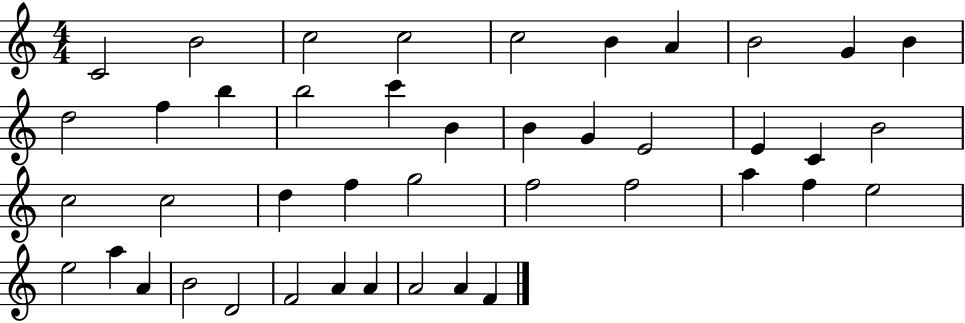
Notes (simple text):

C4/h B4/h C5/h C5/h C5/h B4/q A4/q B4/h G4/q B4/q D5/h F5/q B5/q B5/h C6/q B4/q B4/q G4/q E4/h E4/q C4/q B4/h C5/h C5/h D5/q F5/q G5/h F5/h F5/h A5/q F5/q E5/h E5/h A5/q A4/q B4/h D4/h F4/h A4/q A4/q A4/h A4/q F4/q